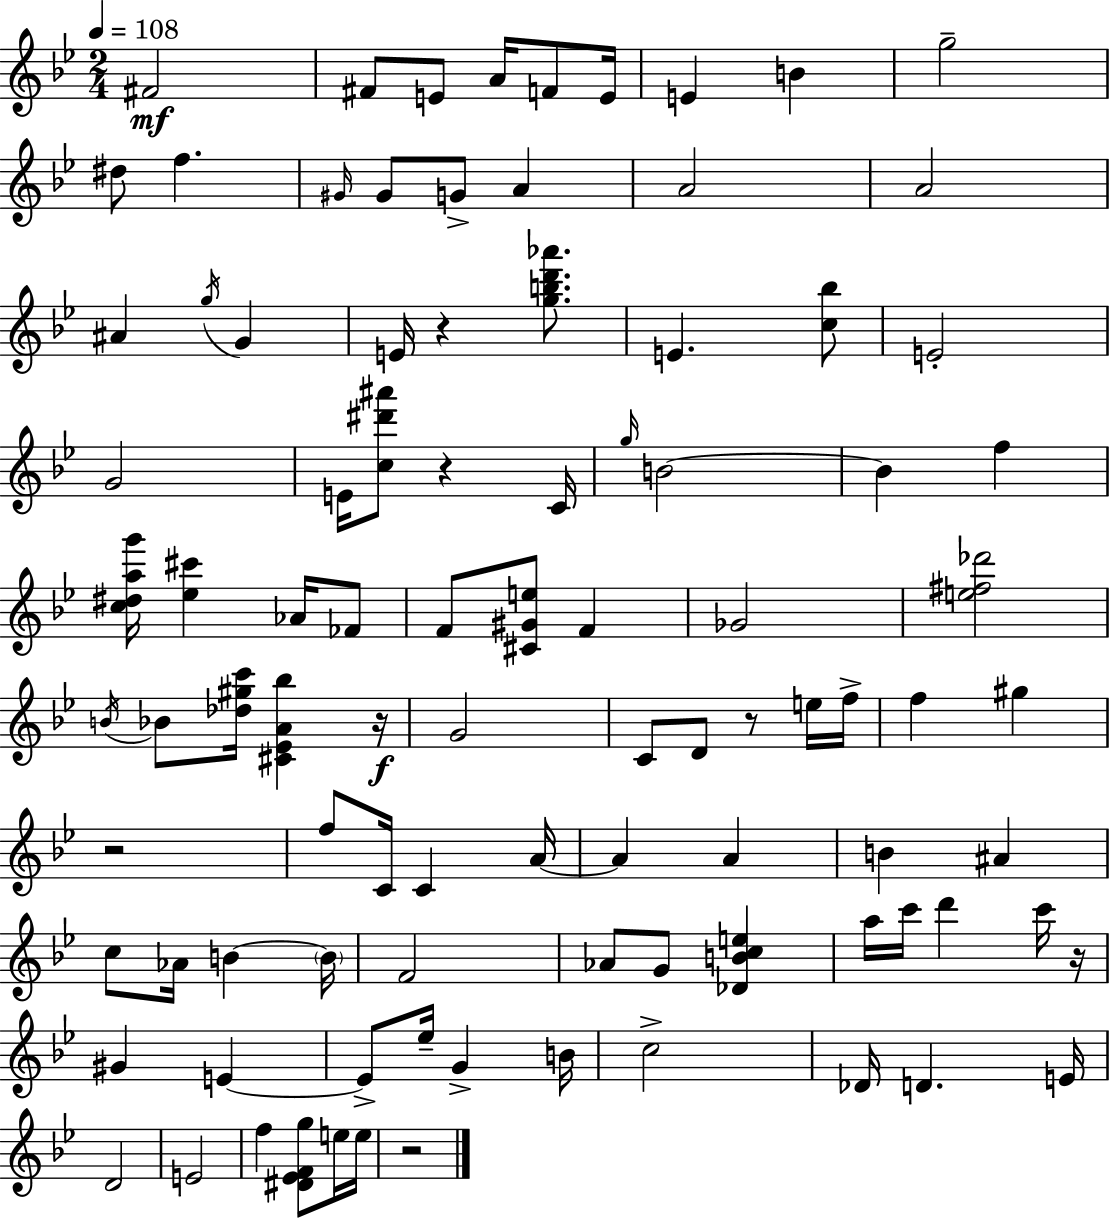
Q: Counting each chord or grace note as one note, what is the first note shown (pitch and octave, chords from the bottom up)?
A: F#4